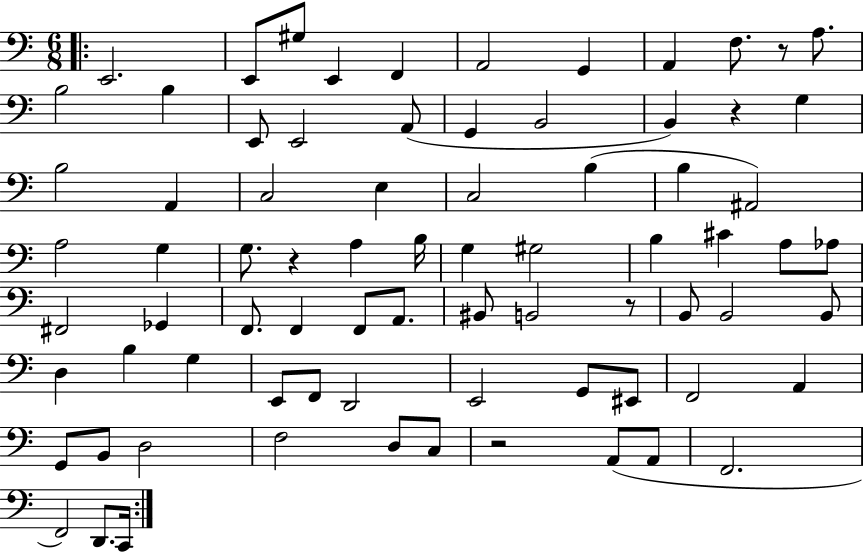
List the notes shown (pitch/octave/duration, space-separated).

E2/h. E2/e G#3/e E2/q F2/q A2/h G2/q A2/q F3/e. R/e A3/e. B3/h B3/q E2/e E2/h A2/e G2/q B2/h B2/q R/q G3/q B3/h A2/q C3/h E3/q C3/h B3/q B3/q A#2/h A3/h G3/q G3/e. R/q A3/q B3/s G3/q G#3/h B3/q C#4/q A3/e Ab3/e F#2/h Gb2/q F2/e. F2/q F2/e A2/e. B#2/e B2/h R/e B2/e B2/h B2/e D3/q B3/q G3/q E2/e F2/e D2/h E2/h G2/e E#2/e F2/h A2/q G2/e B2/e D3/h F3/h D3/e C3/e R/h A2/e A2/e F2/h. F2/h D2/e. C2/s